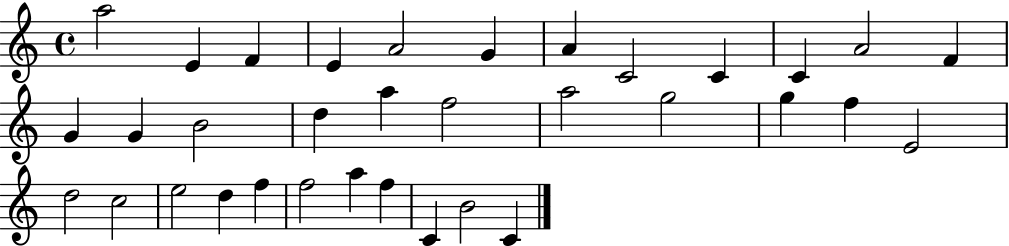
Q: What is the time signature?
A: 4/4